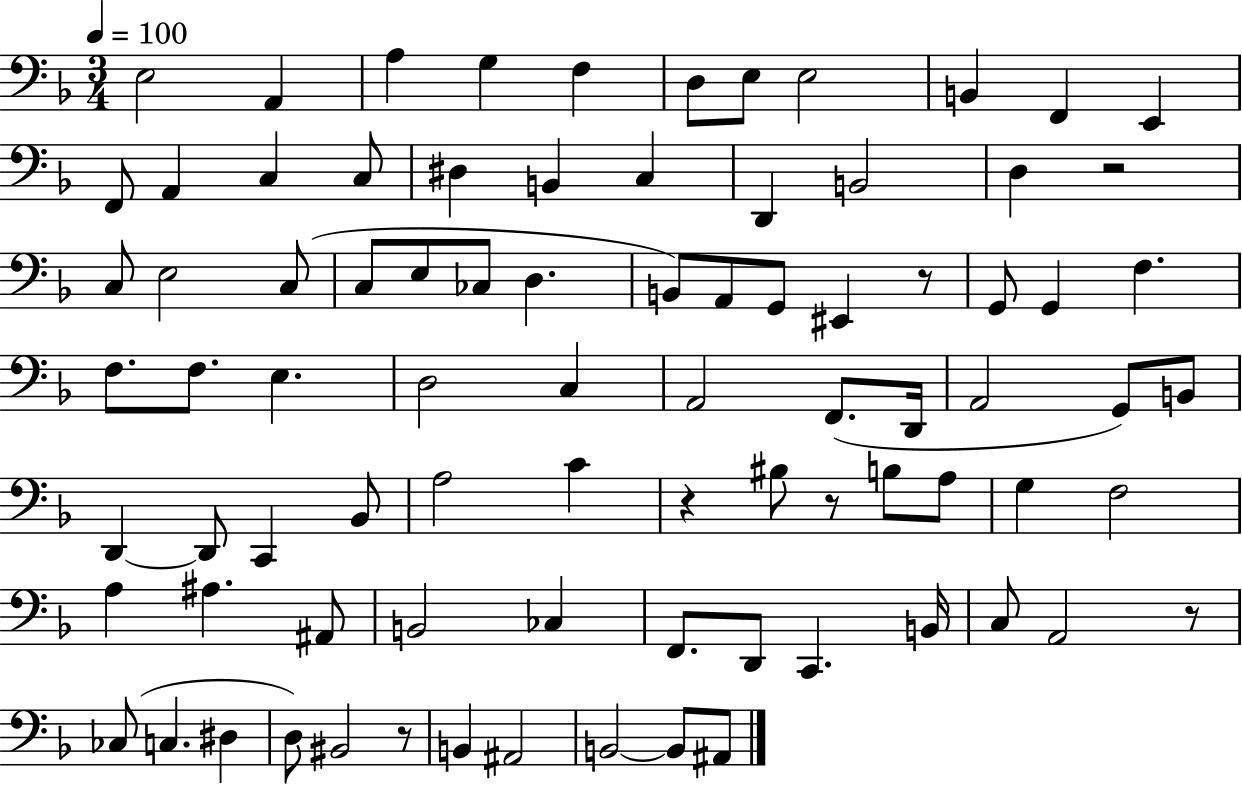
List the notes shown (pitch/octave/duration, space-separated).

E3/h A2/q A3/q G3/q F3/q D3/e E3/e E3/h B2/q F2/q E2/q F2/e A2/q C3/q C3/e D#3/q B2/q C3/q D2/q B2/h D3/q R/h C3/e E3/h C3/e C3/e E3/e Cb3/e D3/q. B2/e A2/e G2/e E#2/q R/e G2/e G2/q F3/q. F3/e. F3/e. E3/q. D3/h C3/q A2/h F2/e. D2/s A2/h G2/e B2/e D2/q D2/e C2/q Bb2/e A3/h C4/q R/q B#3/e R/e B3/e A3/e G3/q F3/h A3/q A#3/q. A#2/e B2/h Cb3/q F2/e. D2/e C2/q. B2/s C3/e A2/h R/e Cb3/e C3/q. D#3/q D3/e B#2/h R/e B2/q A#2/h B2/h B2/e A#2/e